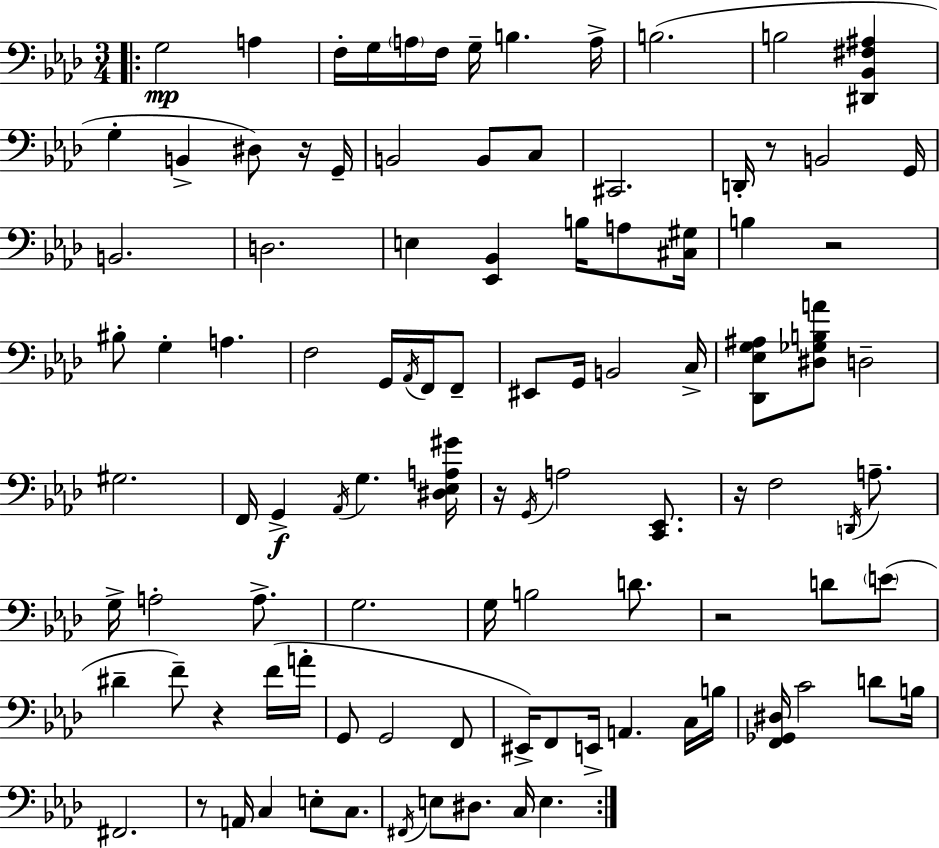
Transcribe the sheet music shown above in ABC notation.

X:1
T:
M:3/4
L:1/8
K:Ab clef=bass
|: !mp!G,4 =A,2 | .F,/2 G,/2 =A,/2 F,/2 !tenuto!G,/2 =B,3 !accent!=A,/2 | (=B,6 | =B,4 [^D,,_B,,^F,^A,]2 |
.G,2 !accent!=B,,2 ^D,) z/2 !tenuto!G,,/2 | =B,,4 =B,, C, | ^C,,6 | .=D,,/2 z =B,,4 G,,/2 |
=B,,6 | =D,6 | =E,2 [_E,,B,,]2 =B,/2 =A, [^C,^G,]/2 | =B,2 z4 |
.^B, .G,2 =A,3 | F,4 G,,/2 {/A,,/2} F,,/2 !tenuto!F,, | ^E,, G,,/2 =B,,4 !accent!C,/2 | [D,,E,G,^A,] [^D,_G,=B,=A] !tenuto!=D,4 |
^G,6 | F,,/2 !f!!accent!G,,2 {/A,,/2} G,3 [^D,E,=A,^G]/2 | z/2 {/G,,/2} =A,4 [C,,E,,]3/2 | z/2 F,4 {/=D,,/2} !tenuto!=A,3/2 |
!accent!G,/2 .=A,4 !accent!=A,3/2 | G,6 | G,/2 =B,4 =D3/2 | z4 =D (=E |
!tenuto!^D2 !tenuto!F) z2 (F/2 .=A/2 | G,, G,,4 F,, | !accent!^E,,/2) F,, !accent!=E,,/2 =A,,3 C,/2 =B,/2 | [F,,_G,,^D,]/2 C4 =D =B,/2 |
^F,,6 | z =A,,/2 C,2 .=E, C,3/2 | {/^F,,/2} =E, ^D,3/2 C,/2 =E,3 :|